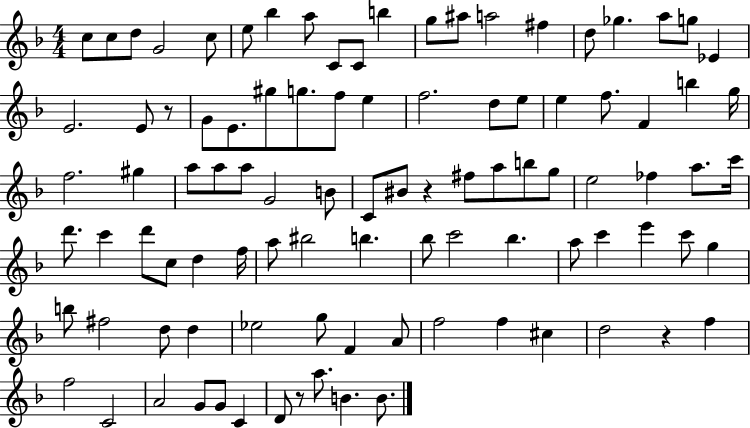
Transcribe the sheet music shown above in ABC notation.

X:1
T:
M:4/4
L:1/8
K:F
c c d G4 c | e b2 a C C =b2 | g ^a =a4 ^f2 | d _g3 a =g _E2 |
E6 E z | G E3/2 ^g =g3/2 f e2 | f6 d e | e2 f3/2 F2 =b2 g/2 |
f6 ^g2 | a a a G4 =B | C ^B z2 ^f a =b g | e4 _f2 a3/2 c'/2 |
d'3/2 c'2 d' c d2 f/2 | a ^b4 =b3 | b c'4 b3 | a c'2 e'2 c' g2 |
=b ^f4 d d2 | _e4 g F2 A | f4 f2 ^c2 | d4 z2 f2 |
f4 C4 | A4 G G C2 | D z a3/2 =B3 =B3/2 |]